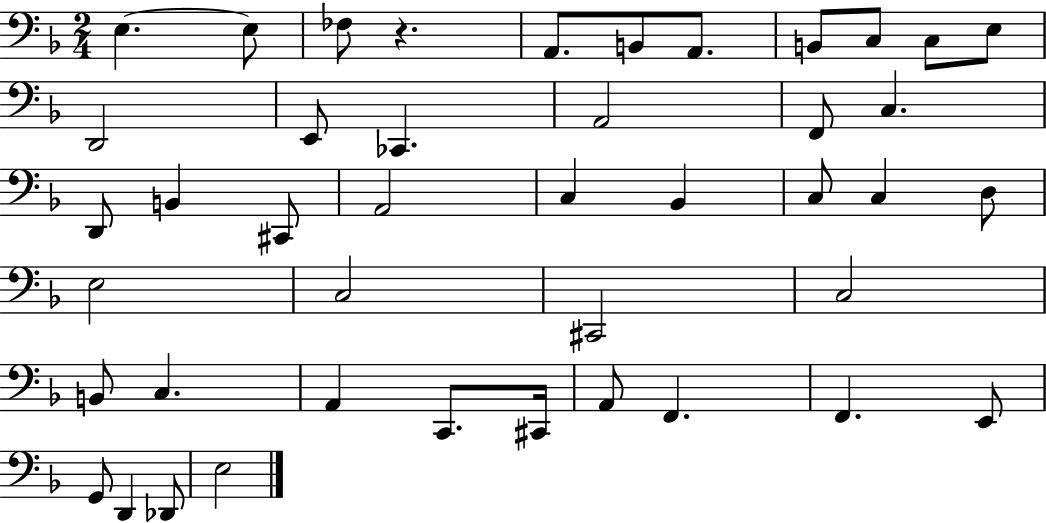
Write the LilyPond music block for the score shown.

{
  \clef bass
  \numericTimeSignature
  \time 2/4
  \key f \major
  e4.~ e8 | fes8 r4. | a,8. b,8 a,8. | b,8 c8 c8 e8 | \break d,2 | e,8 ces,4. | a,2 | f,8 c4. | \break d,8 b,4 cis,8 | a,2 | c4 bes,4 | c8 c4 d8 | \break e2 | c2 | cis,2 | c2 | \break b,8 c4. | a,4 c,8. cis,16 | a,8 f,4. | f,4. e,8 | \break g,8 d,4 des,8 | e2 | \bar "|."
}